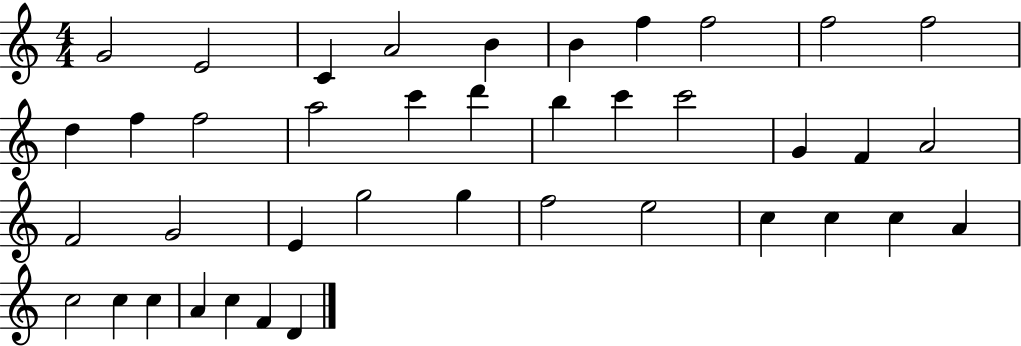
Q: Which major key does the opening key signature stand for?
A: C major